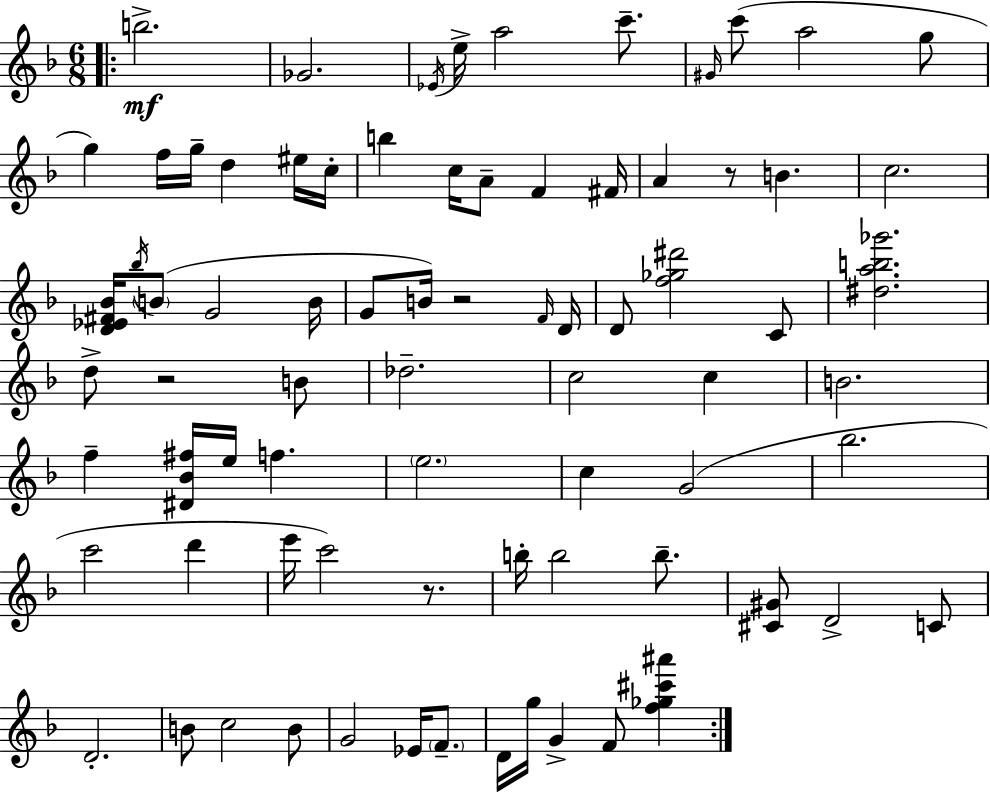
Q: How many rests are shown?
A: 4